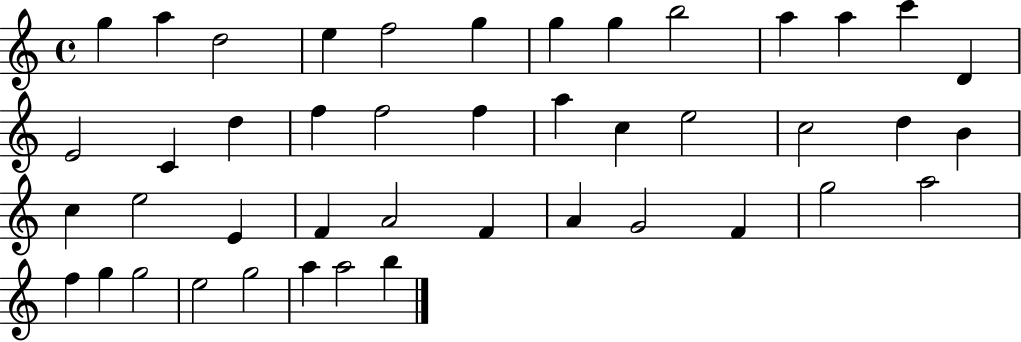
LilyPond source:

{
  \clef treble
  \time 4/4
  \defaultTimeSignature
  \key c \major
  g''4 a''4 d''2 | e''4 f''2 g''4 | g''4 g''4 b''2 | a''4 a''4 c'''4 d'4 | \break e'2 c'4 d''4 | f''4 f''2 f''4 | a''4 c''4 e''2 | c''2 d''4 b'4 | \break c''4 e''2 e'4 | f'4 a'2 f'4 | a'4 g'2 f'4 | g''2 a''2 | \break f''4 g''4 g''2 | e''2 g''2 | a''4 a''2 b''4 | \bar "|."
}